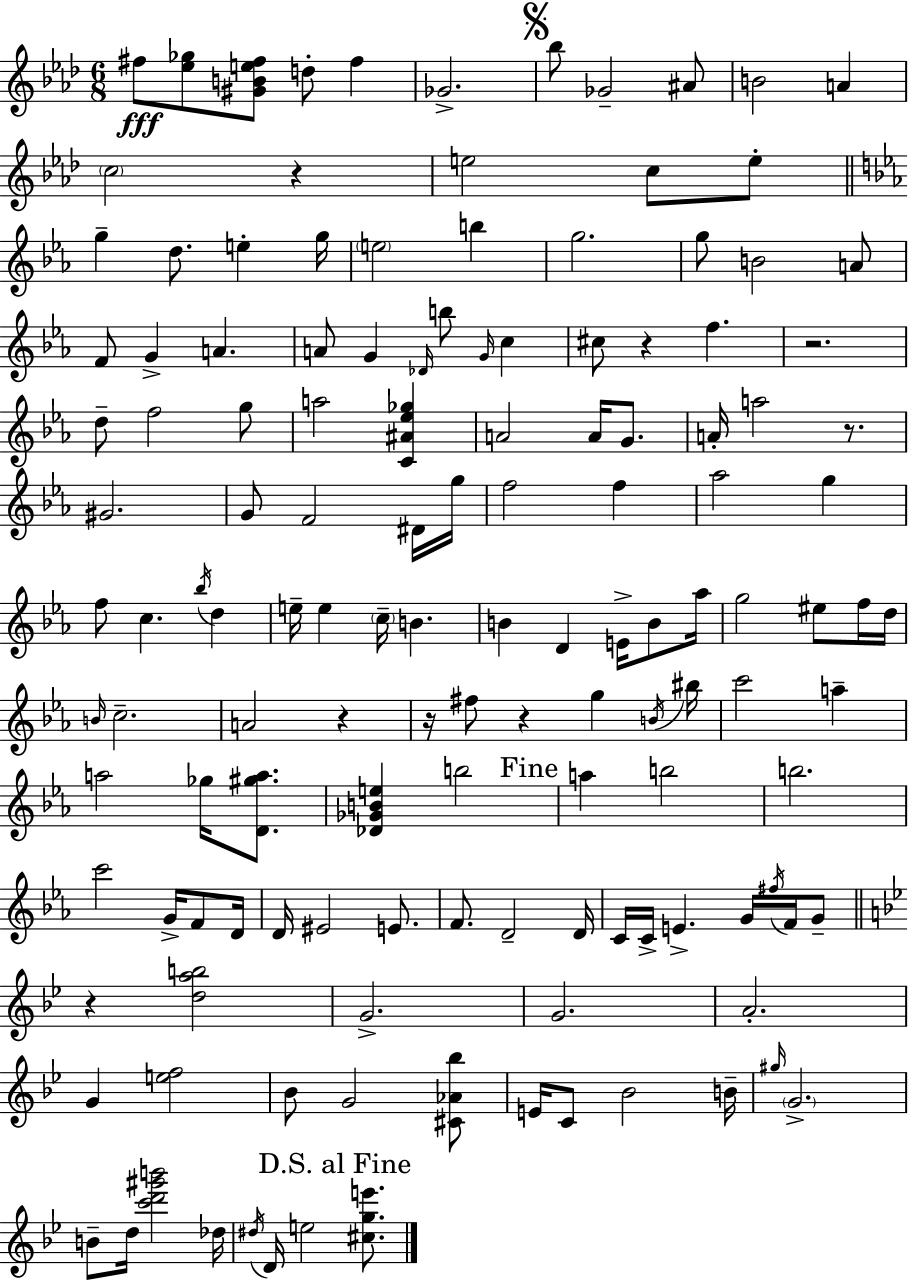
X:1
T:
M:6/8
L:1/8
K:Fm
!fff!^f [e_g] [^G=B=e^f] .=d ^f2 | !accent!_G6 !segno!| b !tenuto!_G4 ^A | =B4 =A2 |
c4 z2 | =e4 c .=e ||
K:Eb
!tenuto!g2 d3/2 .=e2 g/2 | =e4 =b2 | g6 | g =B4 =A |
F !accent!G2 =A3 | =A G2 {_D/2} =b {G/2} c2 | ^c z2 f3 | z6 |
!tenuto!d f4 g | =a4 [C^Ae_g]2 | =A4 =A/2 G3/2 | .=A/2 =a4 z3/2 |
^G6 | G F4 ^D/2 g/2 | f4 f2 | a4 g2 |
f c3 {/b/2} d2 | !tenuto!=e/2 =e2 !tenuto!c/2 =B3 | =B2 D2 !accent!=E/2 =B a/2 | g4 ^e f/2 d/2 |
{=B/2} !tenuto!c6 | =A4 z2 | z/2 ^f z2 g2 {/=B/2} ^b/2 | c'4 !tenuto!=a2 |
=a4 _g/2 [D^g=a]3/2 | [_D_G=B=e]2 =b4 "^Fine"| =a2 =b4 | =b6 |
c'4 !accent!G/2 F D/2 | D/2 ^E4 =E3/2 | F3/2 !tenuto!D4 D/2 | C/2 !accent!C/2 !accent!=E3 G/2 {/^f/2} =F/2 !tenuto!G ||
K:Bb
z2 [da=b]4 | !accent!G6 | G6 | .A6 |
G2 [=ef]4 | B G4 [^C_Ab] | =E/2 C B4 !tenuto!=B/2 | {^g/2} !accent!=G6 |
!tenuto!=B d/2 [c'd'^g'=b']4 _d/2 | {/^d/2} =D/2 =e4 [^cg=e']3/2 "^D.S. al Fine"|]